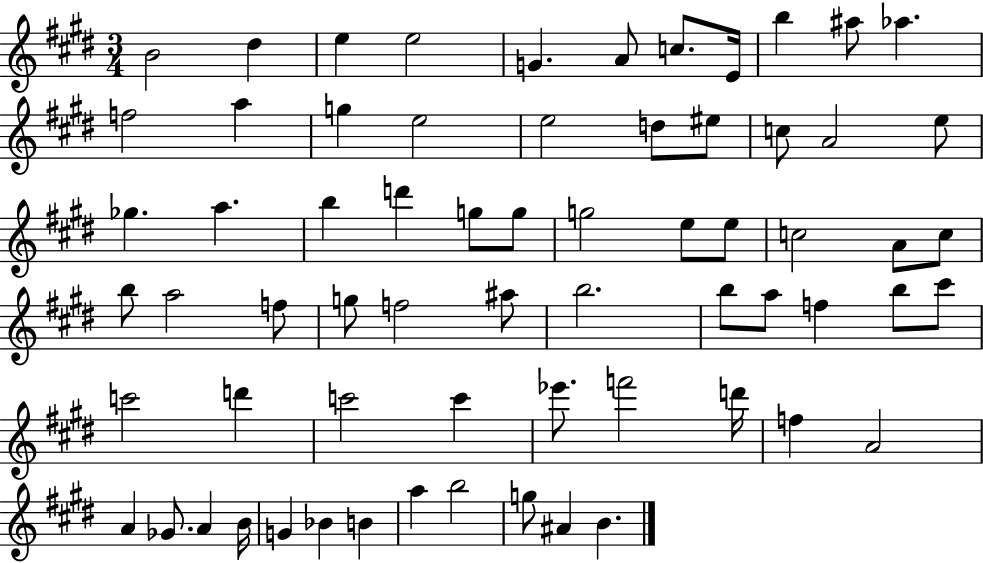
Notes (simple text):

B4/h D#5/q E5/q E5/h G4/q. A4/e C5/e. E4/s B5/q A#5/e Ab5/q. F5/h A5/q G5/q E5/h E5/h D5/e E#5/e C5/e A4/h E5/e Gb5/q. A5/q. B5/q D6/q G5/e G5/e G5/h E5/e E5/e C5/h A4/e C5/e B5/e A5/h F5/e G5/e F5/h A#5/e B5/h. B5/e A5/e F5/q B5/e C#6/e C6/h D6/q C6/h C6/q Eb6/e. F6/h D6/s F5/q A4/h A4/q Gb4/e. A4/q B4/s G4/q Bb4/q B4/q A5/q B5/h G5/e A#4/q B4/q.